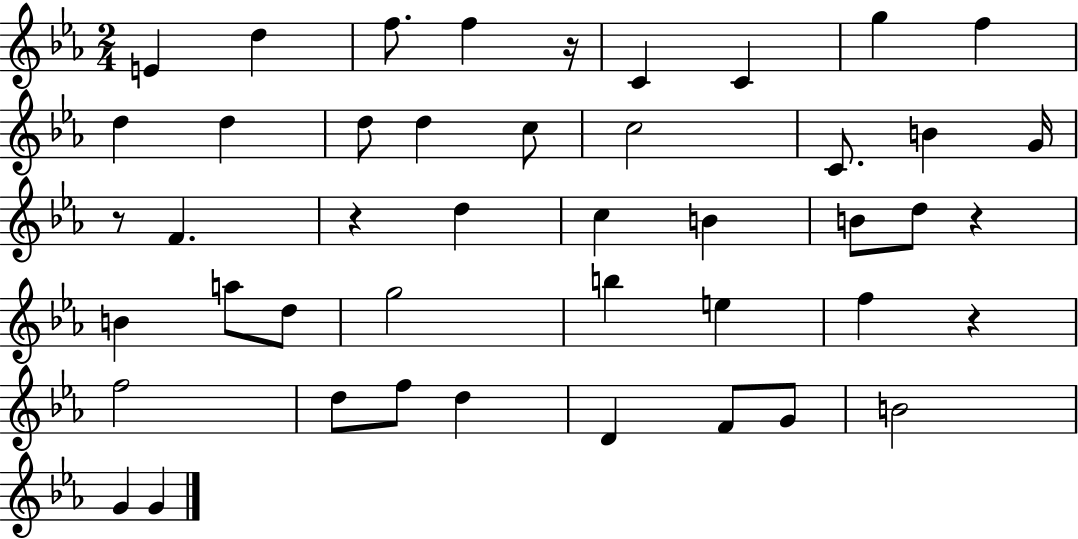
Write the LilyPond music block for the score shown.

{
  \clef treble
  \numericTimeSignature
  \time 2/4
  \key ees \major
  e'4 d''4 | f''8. f''4 r16 | c'4 c'4 | g''4 f''4 | \break d''4 d''4 | d''8 d''4 c''8 | c''2 | c'8. b'4 g'16 | \break r8 f'4. | r4 d''4 | c''4 b'4 | b'8 d''8 r4 | \break b'4 a''8 d''8 | g''2 | b''4 e''4 | f''4 r4 | \break f''2 | d''8 f''8 d''4 | d'4 f'8 g'8 | b'2 | \break g'4 g'4 | \bar "|."
}